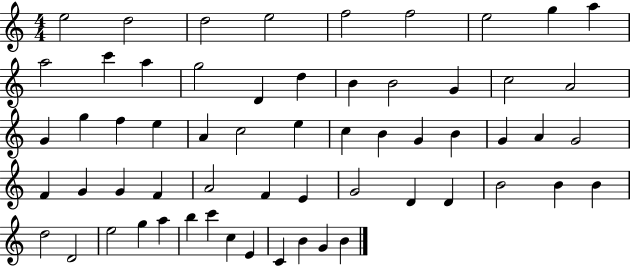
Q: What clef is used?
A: treble